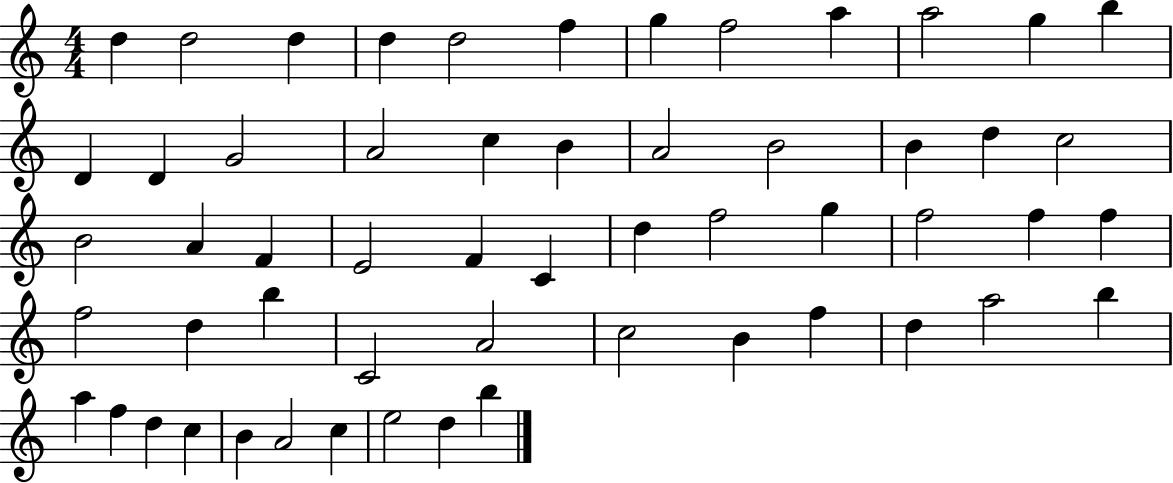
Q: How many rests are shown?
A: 0